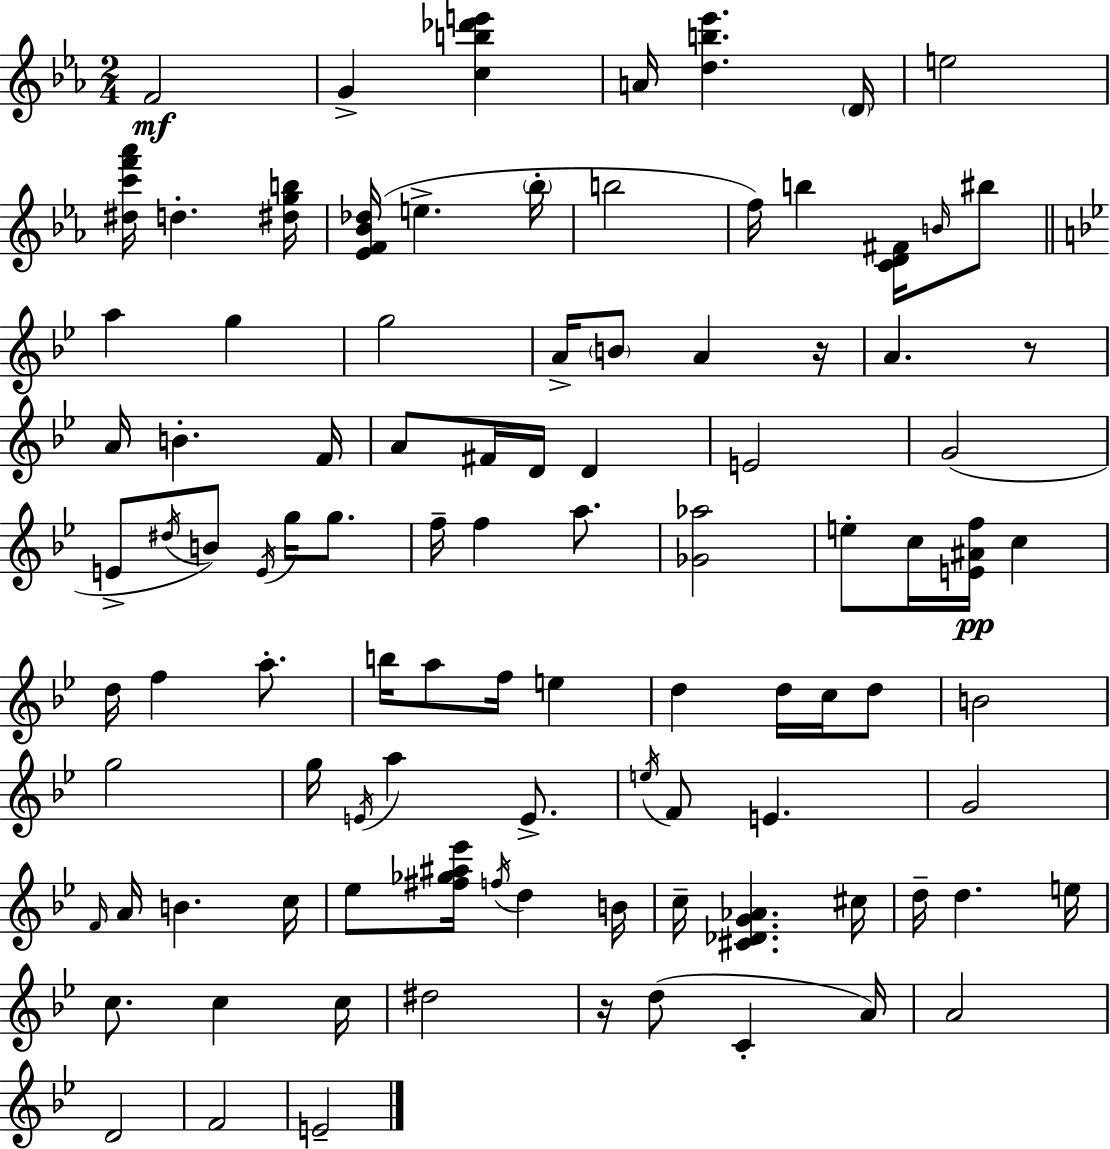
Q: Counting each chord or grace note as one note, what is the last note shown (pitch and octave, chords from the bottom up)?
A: E4